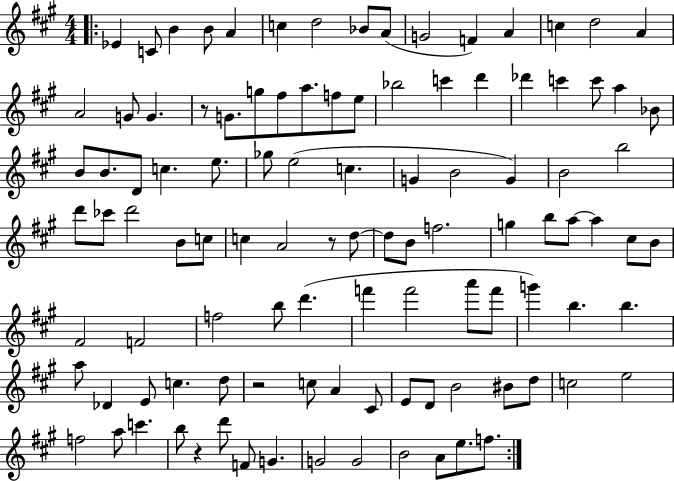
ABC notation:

X:1
T:
M:4/4
L:1/8
K:A
|: _E2 =C B2 B A2 | =c2 d4 _B (A | =G4 =F2) A2 | =c2 d4 A2 |
A4 =G =G3 | z =G3/2 =g f a3/2 =f e | _b4 =c'2 d'2 | _d'2 =c'2 =c' a2 _B |
B B3/2 D =c3 e3/2 | _g (e4 =c3 | =G2 B4 =G2) | B4 b4 |
d' _c' d'4 B =c | =c2 A4 z d- | d B =f6 | =g2 b a- a2 c B |
F4 =F4 | =f4 b (d'3 | =f'2 =f'4 a' =f' | =g'2) b3 b3 |
a _D2 E =c3 =d | z4 =c A2 ^C | E D B4 ^B d | =c4 e4 |
=f4 a =c'3 | b z2 d' =F =G3 | =G4 =G4 | B4 A e3/2 =f3/2 :|